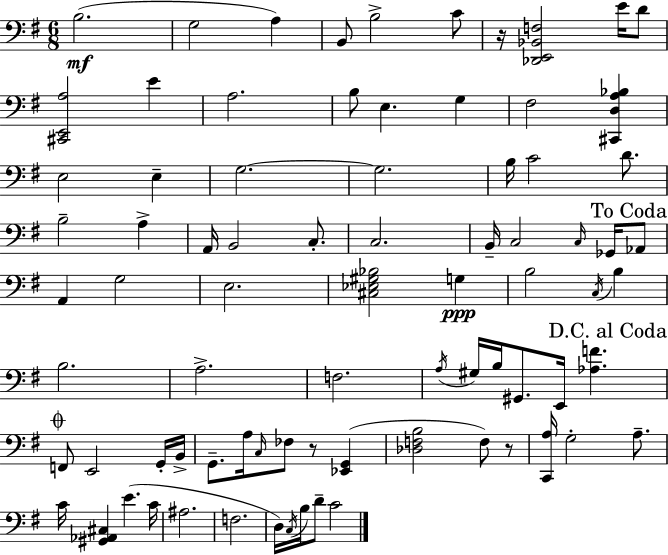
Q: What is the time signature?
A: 6/8